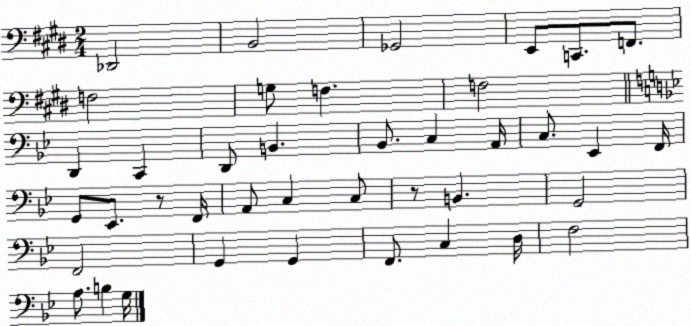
X:1
T:
M:2/4
L:1/8
K:E clef=bass
_D,,4 | B,,4 | _G,,4 | E,, =C,,3/2 =F,,3/2 |
=F,4 | =G, =F,3 | =F,4 ||
K:Bb clef=bass
D,,2 C,,2 | D,, =B,,3 | B,,3/2 C,2 A,,/2 | C,3/2 E,,2 F,,/2 |
G,, E,,3/2 z F,,/2 | A,, C,2 C, | z =B,,3 | G,,4 |
F,,4 | G,,2 G,,2 | F,,3/2 C,2 D,/2 | F,4 |
A,3/2 =B,2 G,/2 |]